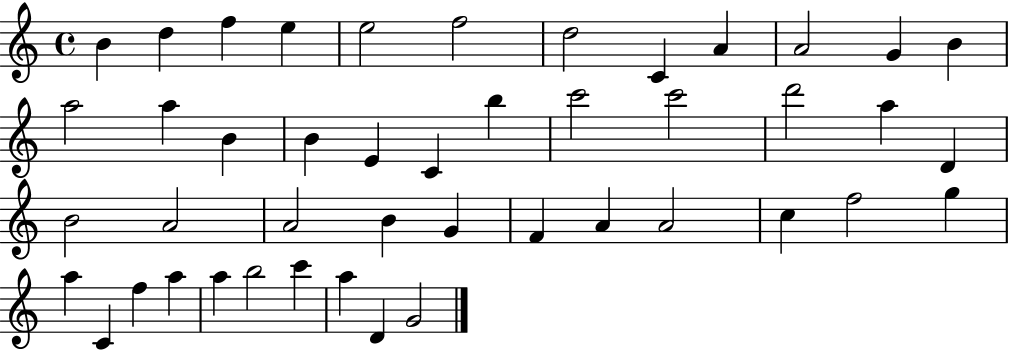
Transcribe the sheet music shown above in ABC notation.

X:1
T:
M:C
L:1/8
K:C
B2 d2 f2 e2 | e4 f4 | d4 C2 A2 | A4 G2 B2 |
a4 a2 B2 | B2 E2 C2 b2 | c'4 c'4 | d'4 a2 D2 |
B4 A4 | A4 B2 G2 | F2 A2 A4 | c2 f4 g2 |
a2 C2 f2 a2 | a2 b4 c'2 | a2 D2 G4 |]